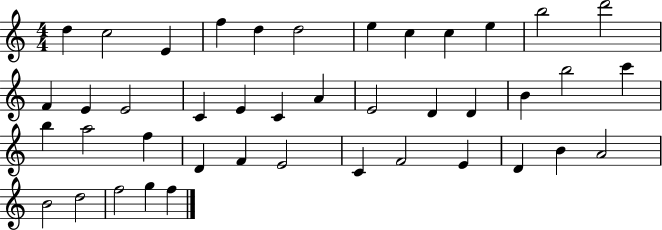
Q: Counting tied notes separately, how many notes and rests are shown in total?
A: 42